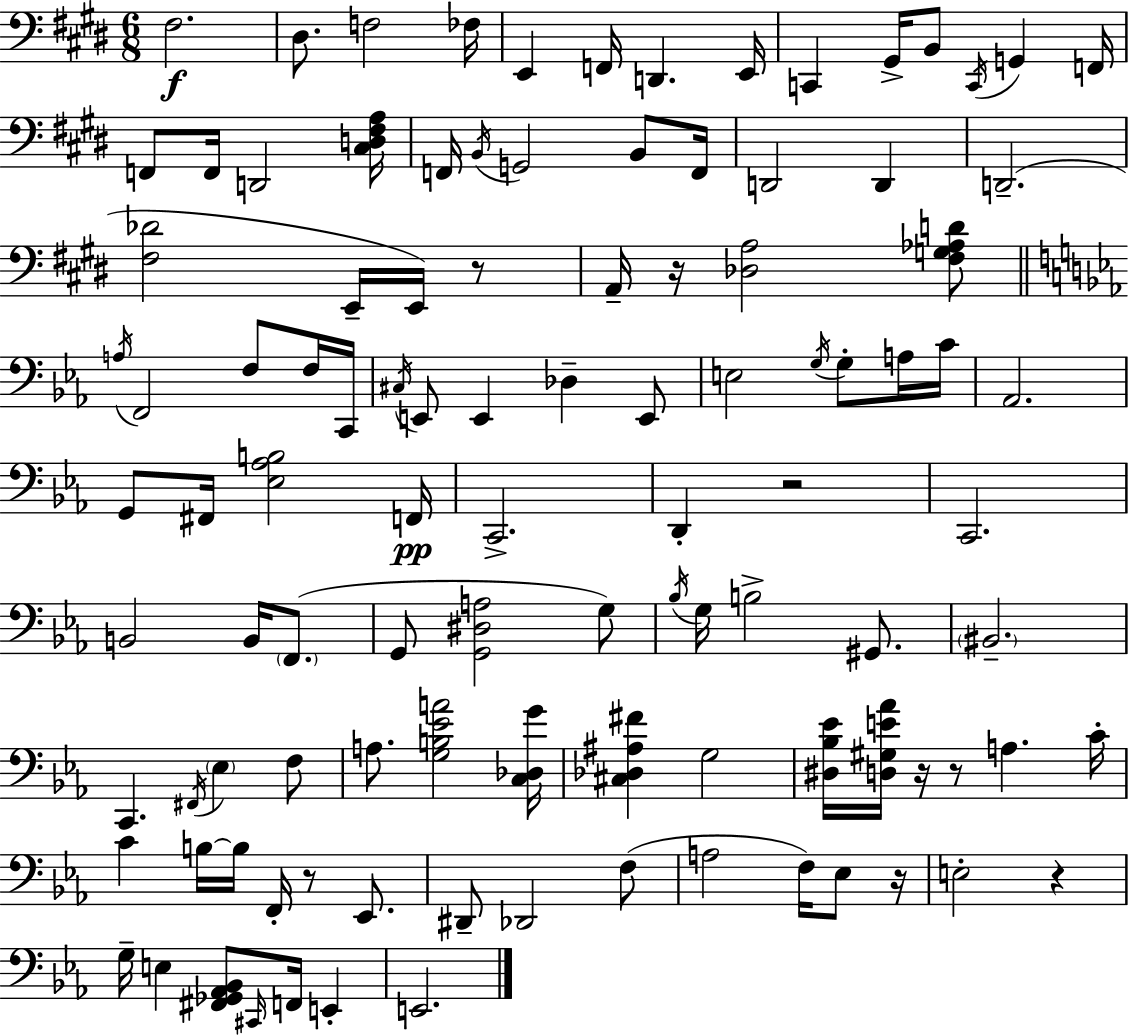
{
  \clef bass
  \numericTimeSignature
  \time 6/8
  \key e \major
  fis2.\f | dis8. f2 fes16 | e,4 f,16 d,4. e,16 | c,4 gis,16-> b,8 \acciaccatura { c,16 } g,4 f,16 | \break f,8 f,16 d,2 <cis d fis a>16 | f,16 \acciaccatura { b,16 } g,2 b,8 f,16 | d,2 d,4 | d,2.--( | \break <fis des'>2 e,16-- e,16) r8 | a,16-- r16 <des a>2 <fis g aes d'>8 | \bar "||" \break \key ees \major \acciaccatura { a16 } f,2 f8 f16 c,16 | \acciaccatura { cis16 } e,8 e,4 des4-- e,8 | e2 \acciaccatura { g16 } g8-. a16 c'16 | aes,2. | \break g,8 fis,16 <ees aes b>2 f,16\pp | c,2.-> | d,4-. r2 | c,2. | \break b,2 b,16 \parenthesize f,8.( | g,8 <g, dis a>2 g8) | \acciaccatura { bes16 } g16 b2-> gis,8. | \parenthesize bis,2.-- | \break c,4. \acciaccatura { fis,16 } \parenthesize ees4 f8 | a8. <g b ees' a'>2 <c des g'>16 | <cis des ais fis'>4 g2 | <dis bes ees'>16 <d gis e' aes'>16 r16 r8 a4. c'16-. | \break c'4 b16~ b16 f,16-. r8 ees,8. | dis,8-- des,2 f8( | a2 f16) ees8 r16 | e2-. r4 | \break g16-- e4 <fis, ges, aes, bes,>8 \grace { cis,16 } f,16 e,4-. | e,2. | \bar "|."
}